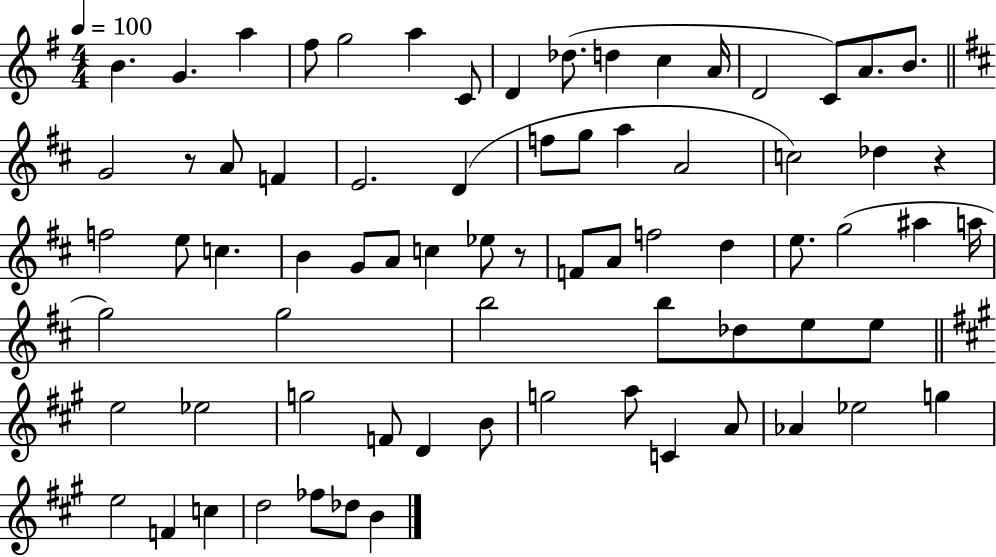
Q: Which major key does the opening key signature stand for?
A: G major